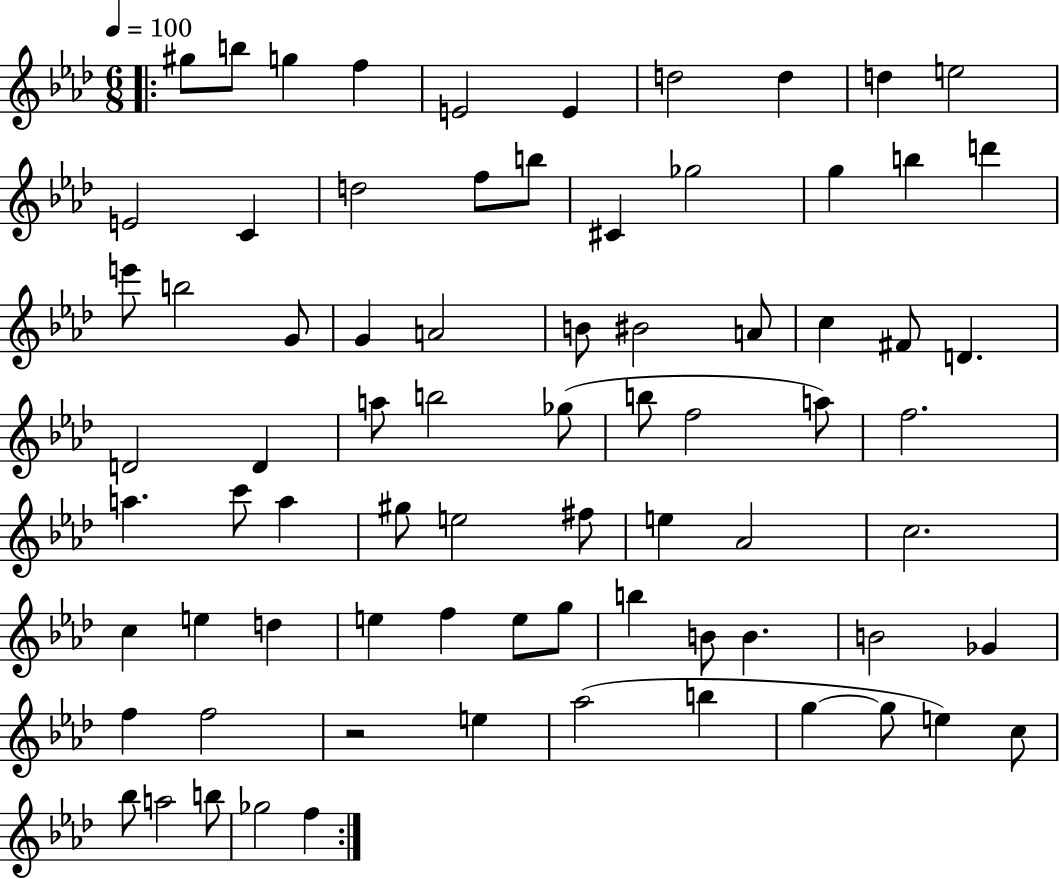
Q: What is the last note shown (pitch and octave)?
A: F5